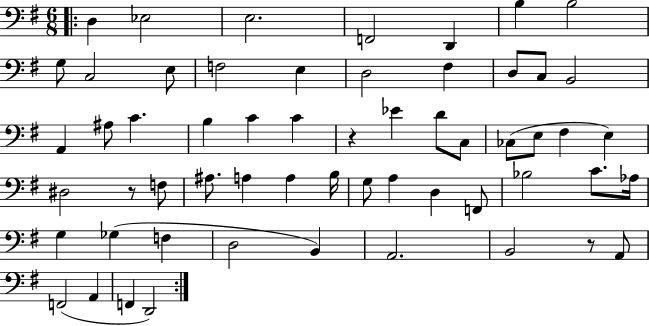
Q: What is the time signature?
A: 6/8